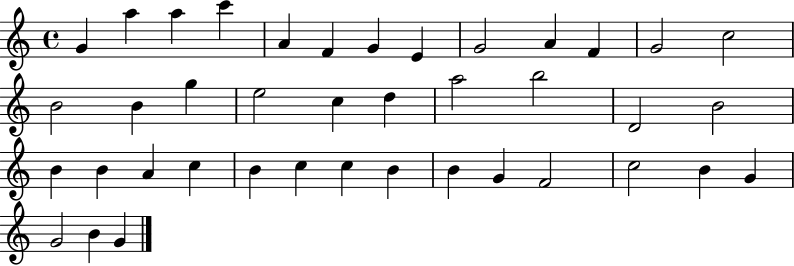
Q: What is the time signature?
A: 4/4